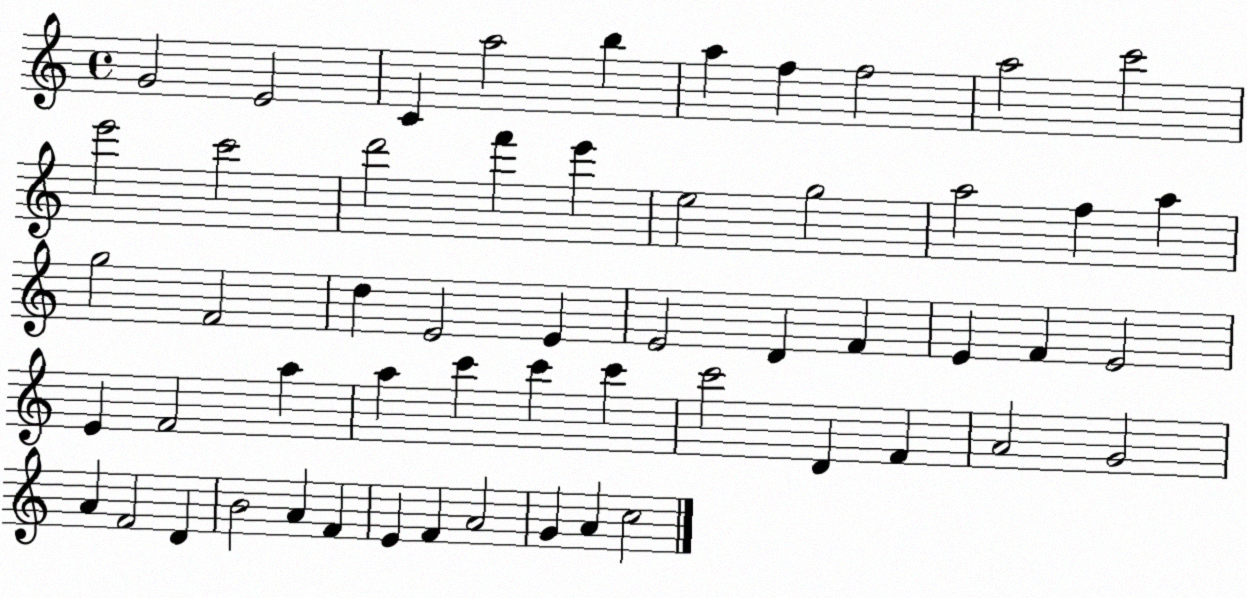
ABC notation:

X:1
T:
M:C
L:1/8
K:C
G4 E4 | C2 a4 b2 | a2 f2 f4 | a4 c'4 |
e'4 c'4 | d'4 f'2 e'2 | e4 g4 | a4 f2 a2 |
g4 F4 | d2 E4 E2 | E4 D2 F2 | E2 F2 E4 |
E2 F4 a2 | a2 c'2 c'2 c'2 | c'4 D2 F2 | A4 G4 |
A2 F4 D2 | B4 A2 F2 | E2 F2 A4 | G2 A2 c4 |]